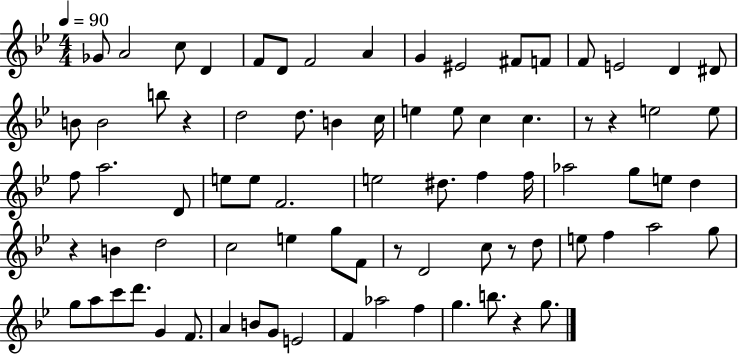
{
  \clef treble
  \numericTimeSignature
  \time 4/4
  \key bes \major
  \tempo 4 = 90
  ges'8 a'2 c''8 d'4 | f'8 d'8 f'2 a'4 | g'4 eis'2 fis'8 f'8 | f'8 e'2 d'4 dis'8 | \break b'8 b'2 b''8 r4 | d''2 d''8. b'4 c''16 | e''4 e''8 c''4 c''4. | r8 r4 e''2 e''8 | \break f''8 a''2. d'8 | e''8 e''8 f'2. | e''2 dis''8. f''4 f''16 | aes''2 g''8 e''8 d''4 | \break r4 b'4 d''2 | c''2 e''4 g''8 f'8 | r8 d'2 c''8 r8 d''8 | e''8 f''4 a''2 g''8 | \break g''8 a''8 c'''8 d'''8. g'4 f'8. | a'4 b'8 g'8 e'2 | f'4 aes''2 f''4 | g''4. b''8. r4 g''8. | \break \bar "|."
}